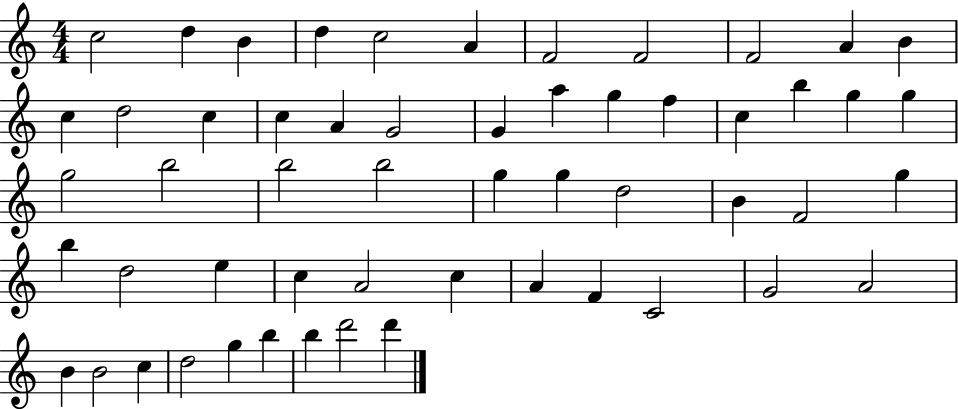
C5/h D5/q B4/q D5/q C5/h A4/q F4/h F4/h F4/h A4/q B4/q C5/q D5/h C5/q C5/q A4/q G4/h G4/q A5/q G5/q F5/q C5/q B5/q G5/q G5/q G5/h B5/h B5/h B5/h G5/q G5/q D5/h B4/q F4/h G5/q B5/q D5/h E5/q C5/q A4/h C5/q A4/q F4/q C4/h G4/h A4/h B4/q B4/h C5/q D5/h G5/q B5/q B5/q D6/h D6/q